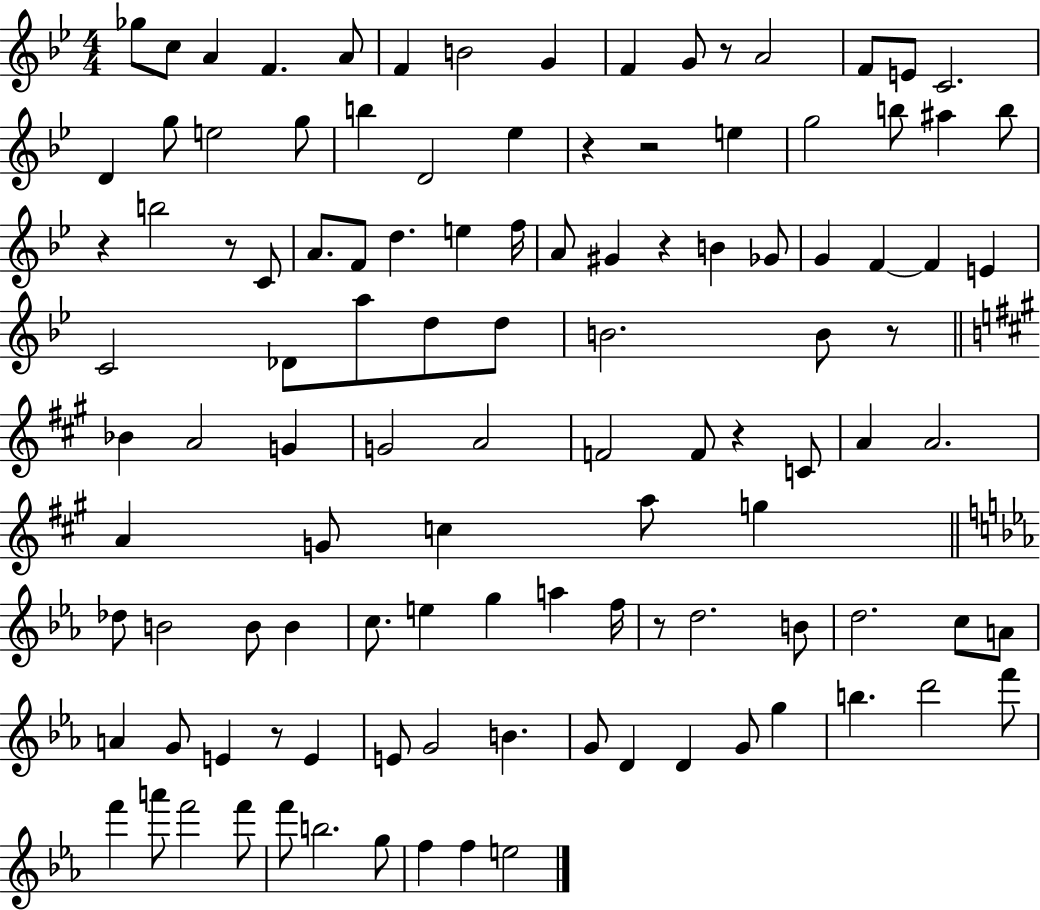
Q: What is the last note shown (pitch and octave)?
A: E5